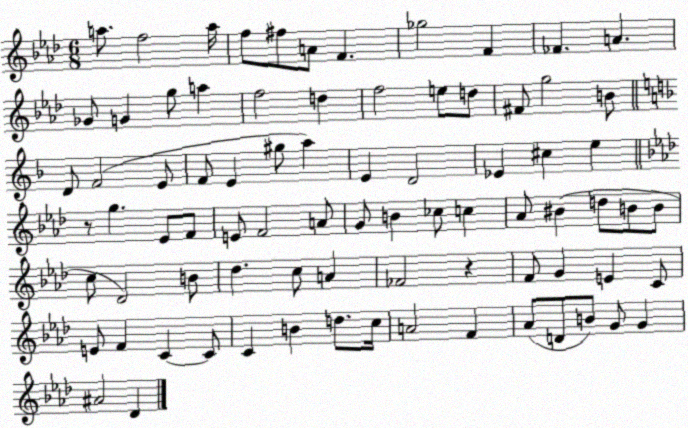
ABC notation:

X:1
T:
M:6/8
L:1/8
K:Ab
=a3/2 f4 =a/2 | f ^f =A =F3 | _g4 F2 | _F3 =A3 |
_G =G2 =g =a2 | f4 =d2 | f4 =e =d | ^F g4 =B ||
K:F
D (F4 E | F E2 ^g a2) | E2 D4 | _E2 ^c2 =e2 ||
K:Fm
z g3 E F | =E F4 =A | G =B2 _c =c2 | A (^B2 =d =B =B |
c D4) =B | d3 c =A2 | _F4 z2 | F G2 =E2 C |
=E F2 C2- C | C2 =B2 =d3/2 c/2 | =A4 F2 | (A =D =B) G G2 |
^A4 D2 |]